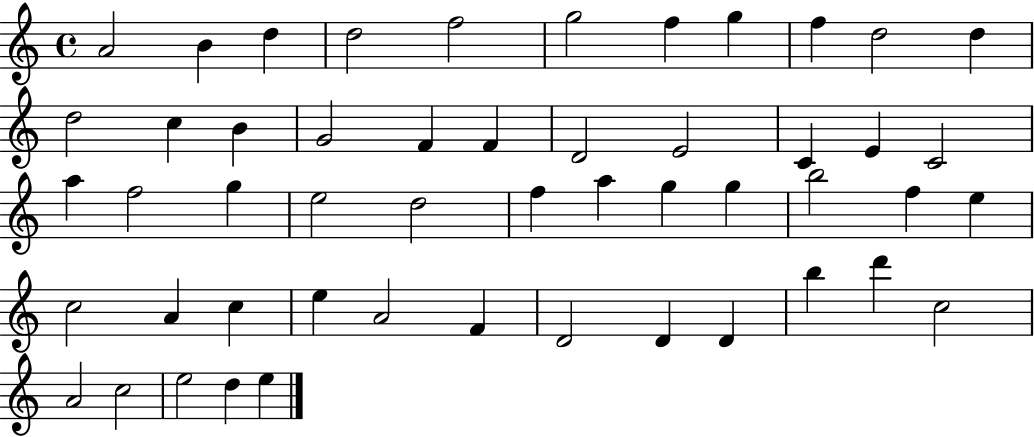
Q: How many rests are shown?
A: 0